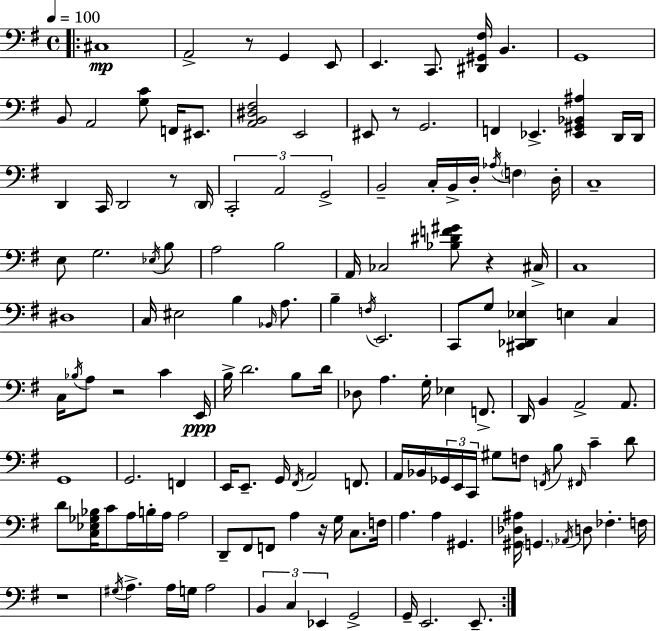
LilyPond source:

{
  \clef bass
  \time 4/4
  \defaultTimeSignature
  \key g \major
  \tempo 4 = 100
  \repeat volta 2 { \bar ".|:" cis1\mp | a,2-> r8 g,4 e,8 | e,4. c,8. <dis, gis, fis>16 b,4. | g,1 | \break b,8 a,2 <g c'>8 f,16 eis,8. | <a, b, dis fis>2 e,2 | eis,8 r8 g,2. | f,4 ees,4.-> <ees, gis, bes, ais>4 d,16 d,16 | \break d,4 c,16 d,2 r8 \parenthesize d,16 | \tuplet 3/2 { c,2-. a,2 g,2-> } | b,2-- c16-. b,16-> d16-. \acciaccatura { aes16 } \parenthesize f4 d16-. | c1-- | \break e8 g2. \acciaccatura { ees16 } b8 | a2 b2 | a,16 ces2 <bes dis' f' gis'>8 r4 cis16-> | c1 | \break dis1 | c16 eis2 b4 \grace { bes,16 } a8. | b4-- \acciaccatura { f16 } e,2. | c,8 g8 <cis, des, ees>4 e4 c4 | \break c16 \acciaccatura { bes16 } a8 r2 c'4 e,16\ppp | b16-> d'2. b8 d'16 | des8 a4. g16-. ees4 f,8.-> | d,16 b,4 a,2-> a,8. | \break g,1 | g,2. f,4 | e,16 e,8.-- g,16 \acciaccatura { fis,16 } a,2 f,8. | a,16 bes,16 \tuplet 3/2 { ges,16 e,16 c,16 } gis8 f8 \acciaccatura { f,16 } b8 \grace { fis,16 } c'4-- d'8 | \break d'8 <c ees ges bes>16 c'8 a16 b16-. a16 a2 | d,8-- fis,8 f,8 a4 r16 g16 c8. f16 | a4. a4 gis,4. | <gis, des ais>16 \parenthesize g,4. \acciaccatura { aes,16 } d8 fes4.-. f16 | \break r1 | \acciaccatura { gis16 } a4.-> a16 g16 a2 | \tuplet 3/2 { b,4 c4 ees,4 } g,2-> | g,16-- e,2. e,8.-- | \break }
}